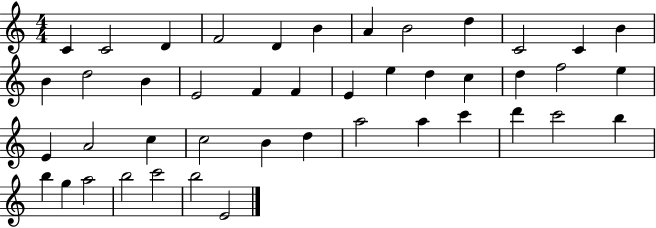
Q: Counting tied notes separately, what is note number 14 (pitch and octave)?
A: D5